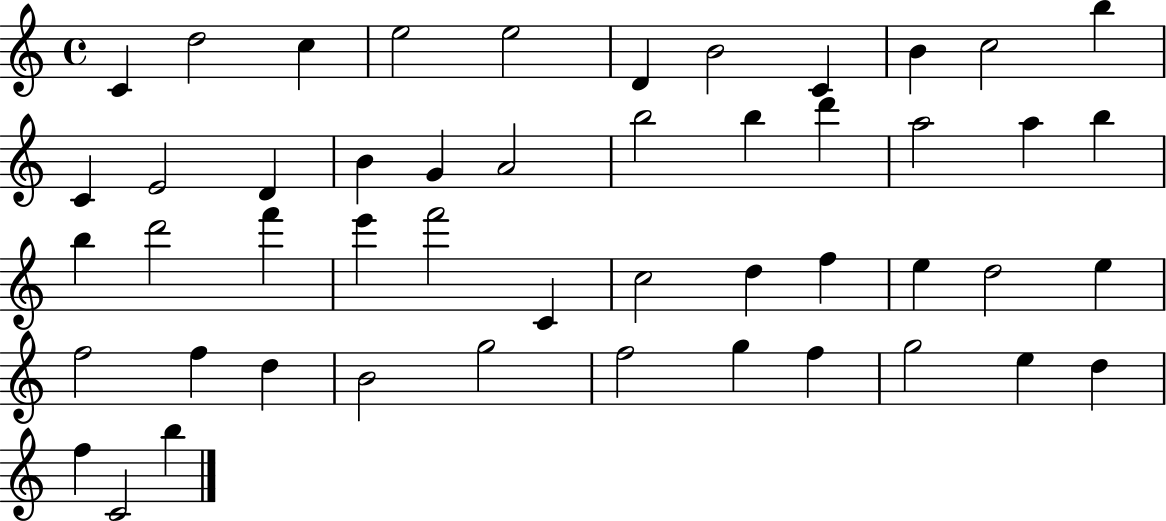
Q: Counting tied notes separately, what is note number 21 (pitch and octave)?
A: A5